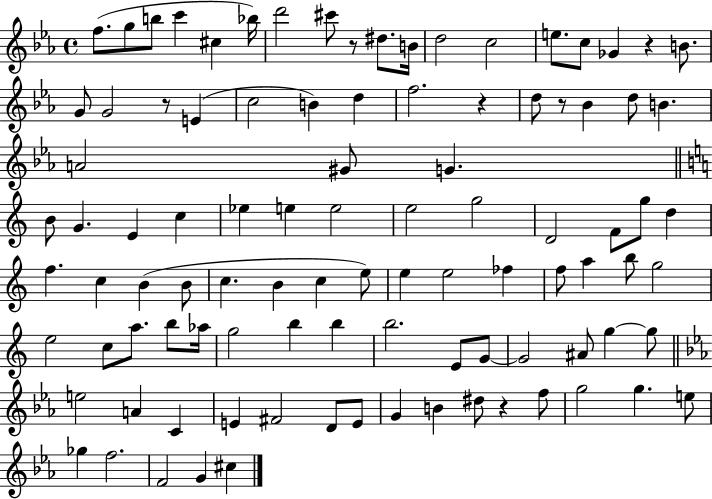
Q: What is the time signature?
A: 4/4